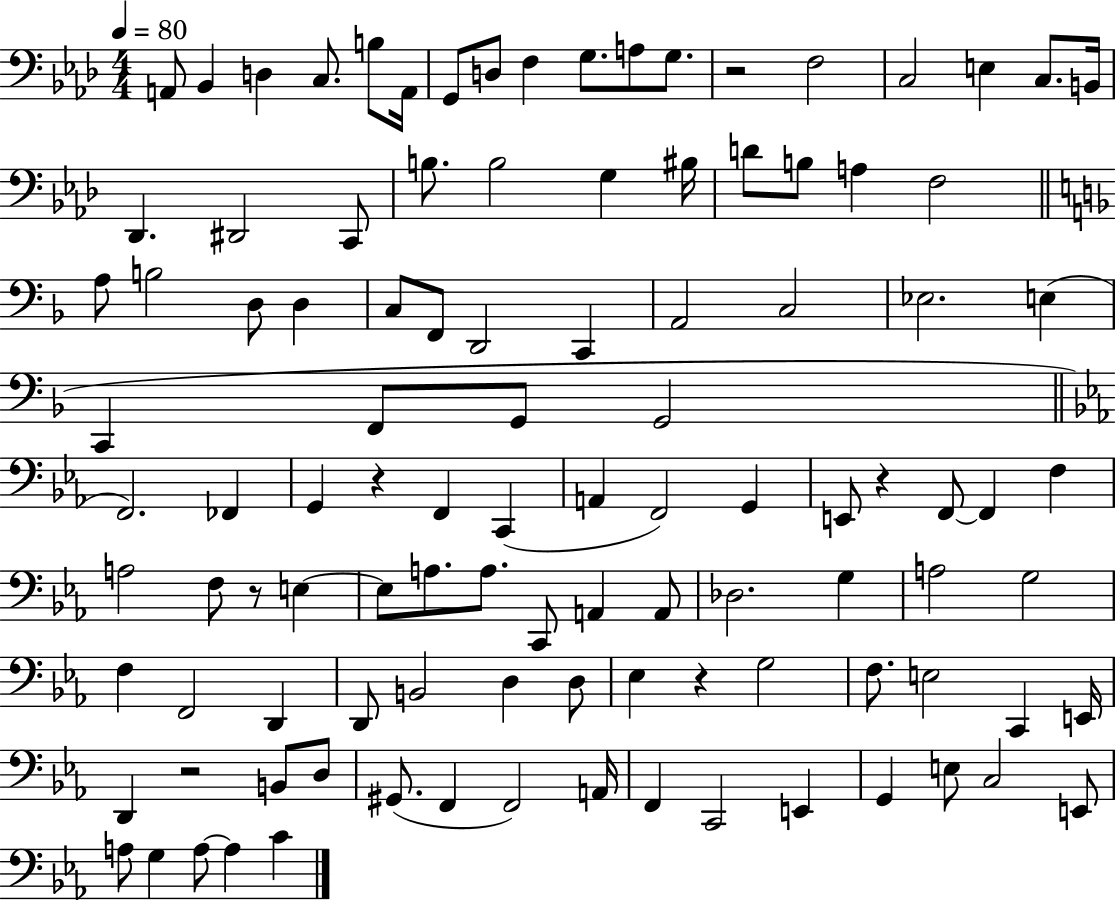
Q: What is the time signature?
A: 4/4